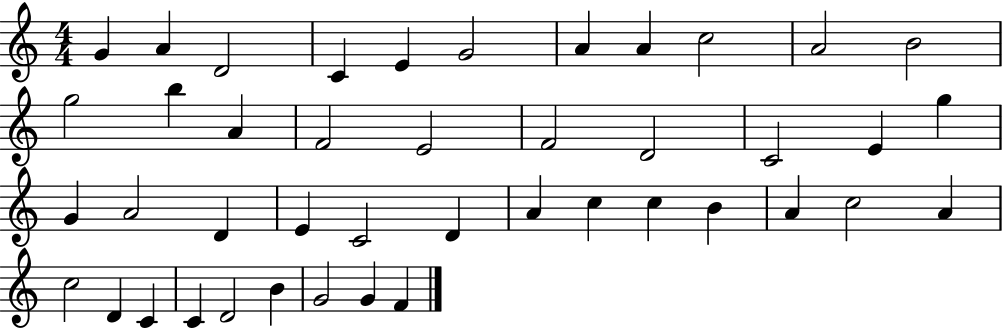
{
  \clef treble
  \numericTimeSignature
  \time 4/4
  \key c \major
  g'4 a'4 d'2 | c'4 e'4 g'2 | a'4 a'4 c''2 | a'2 b'2 | \break g''2 b''4 a'4 | f'2 e'2 | f'2 d'2 | c'2 e'4 g''4 | \break g'4 a'2 d'4 | e'4 c'2 d'4 | a'4 c''4 c''4 b'4 | a'4 c''2 a'4 | \break c''2 d'4 c'4 | c'4 d'2 b'4 | g'2 g'4 f'4 | \bar "|."
}